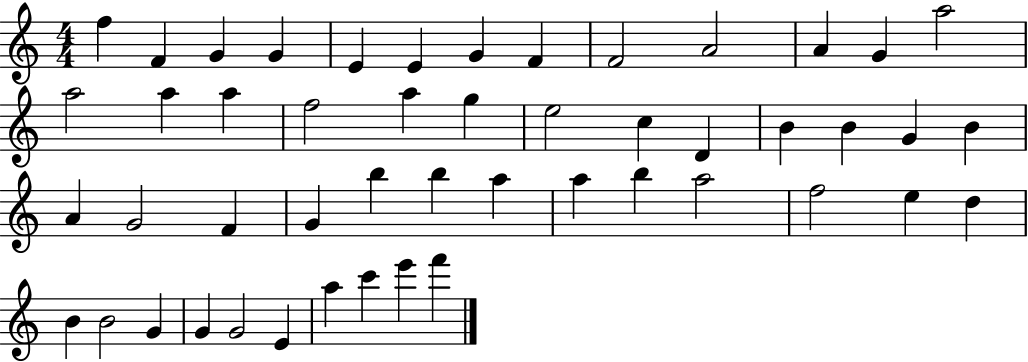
{
  \clef treble
  \numericTimeSignature
  \time 4/4
  \key c \major
  f''4 f'4 g'4 g'4 | e'4 e'4 g'4 f'4 | f'2 a'2 | a'4 g'4 a''2 | \break a''2 a''4 a''4 | f''2 a''4 g''4 | e''2 c''4 d'4 | b'4 b'4 g'4 b'4 | \break a'4 g'2 f'4 | g'4 b''4 b''4 a''4 | a''4 b''4 a''2 | f''2 e''4 d''4 | \break b'4 b'2 g'4 | g'4 g'2 e'4 | a''4 c'''4 e'''4 f'''4 | \bar "|."
}